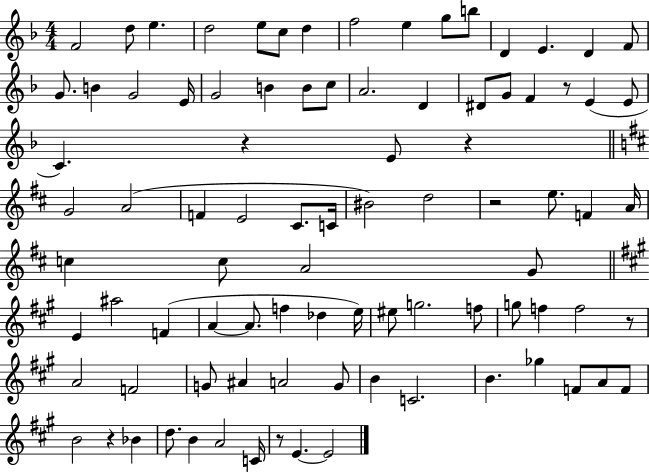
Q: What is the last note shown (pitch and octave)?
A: E4